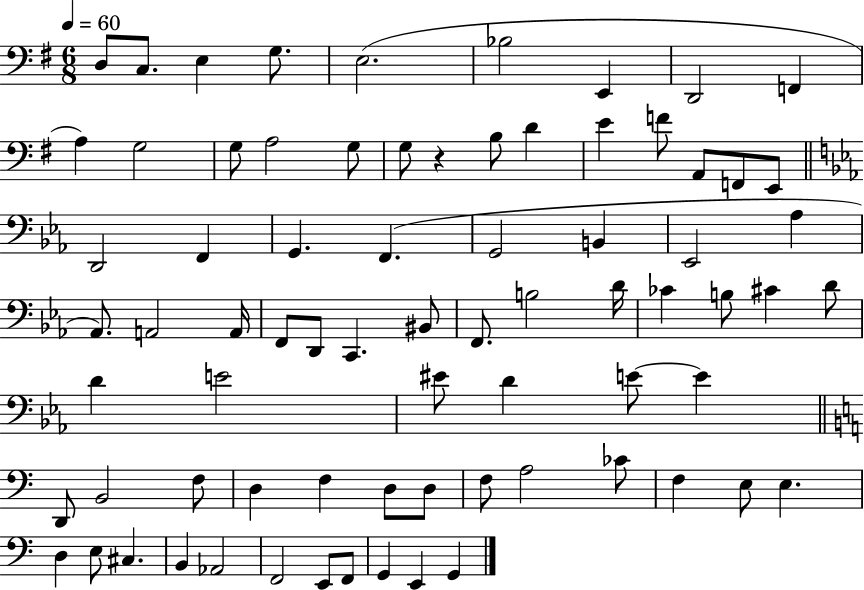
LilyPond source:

{
  \clef bass
  \numericTimeSignature
  \time 6/8
  \key g \major
  \tempo 4 = 60
  d8 c8. e4 g8. | e2.( | bes2 e,4 | d,2 f,4 | \break a4) g2 | g8 a2 g8 | g8 r4 b8 d'4 | e'4 f'8 a,8 f,8 e,8 | \break \bar "||" \break \key c \minor d,2 f,4 | g,4. f,4.( | g,2 b,4 | ees,2 aes4 | \break aes,8.) a,2 a,16 | f,8 d,8 c,4. bis,8 | f,8. b2 d'16 | ces'4 b8 cis'4 d'8 | \break d'4 e'2 | eis'8 d'4 e'8~ e'4 | \bar "||" \break \key a \minor d,8 b,2 f8 | d4 f4 d8 d8 | f8 a2 ces'8 | f4 e8 e4. | \break d4 e8 cis4. | b,4 aes,2 | f,2 e,8 f,8 | g,4 e,4 g,4 | \break \bar "|."
}